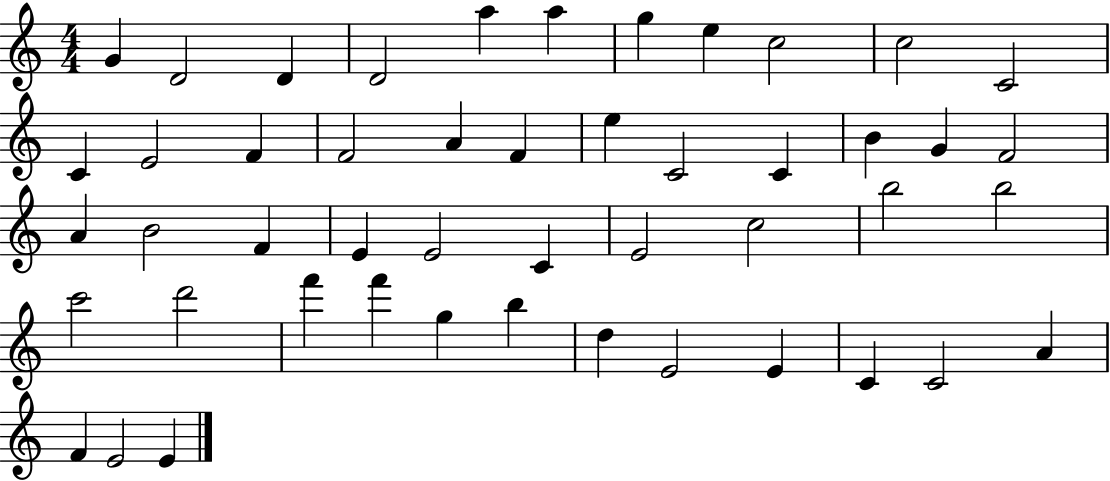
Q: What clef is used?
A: treble